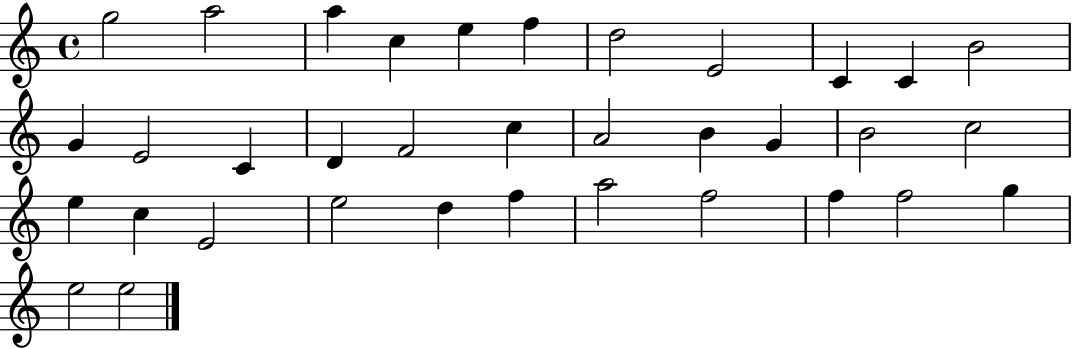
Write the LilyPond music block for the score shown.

{
  \clef treble
  \time 4/4
  \defaultTimeSignature
  \key c \major
  g''2 a''2 | a''4 c''4 e''4 f''4 | d''2 e'2 | c'4 c'4 b'2 | \break g'4 e'2 c'4 | d'4 f'2 c''4 | a'2 b'4 g'4 | b'2 c''2 | \break e''4 c''4 e'2 | e''2 d''4 f''4 | a''2 f''2 | f''4 f''2 g''4 | \break e''2 e''2 | \bar "|."
}